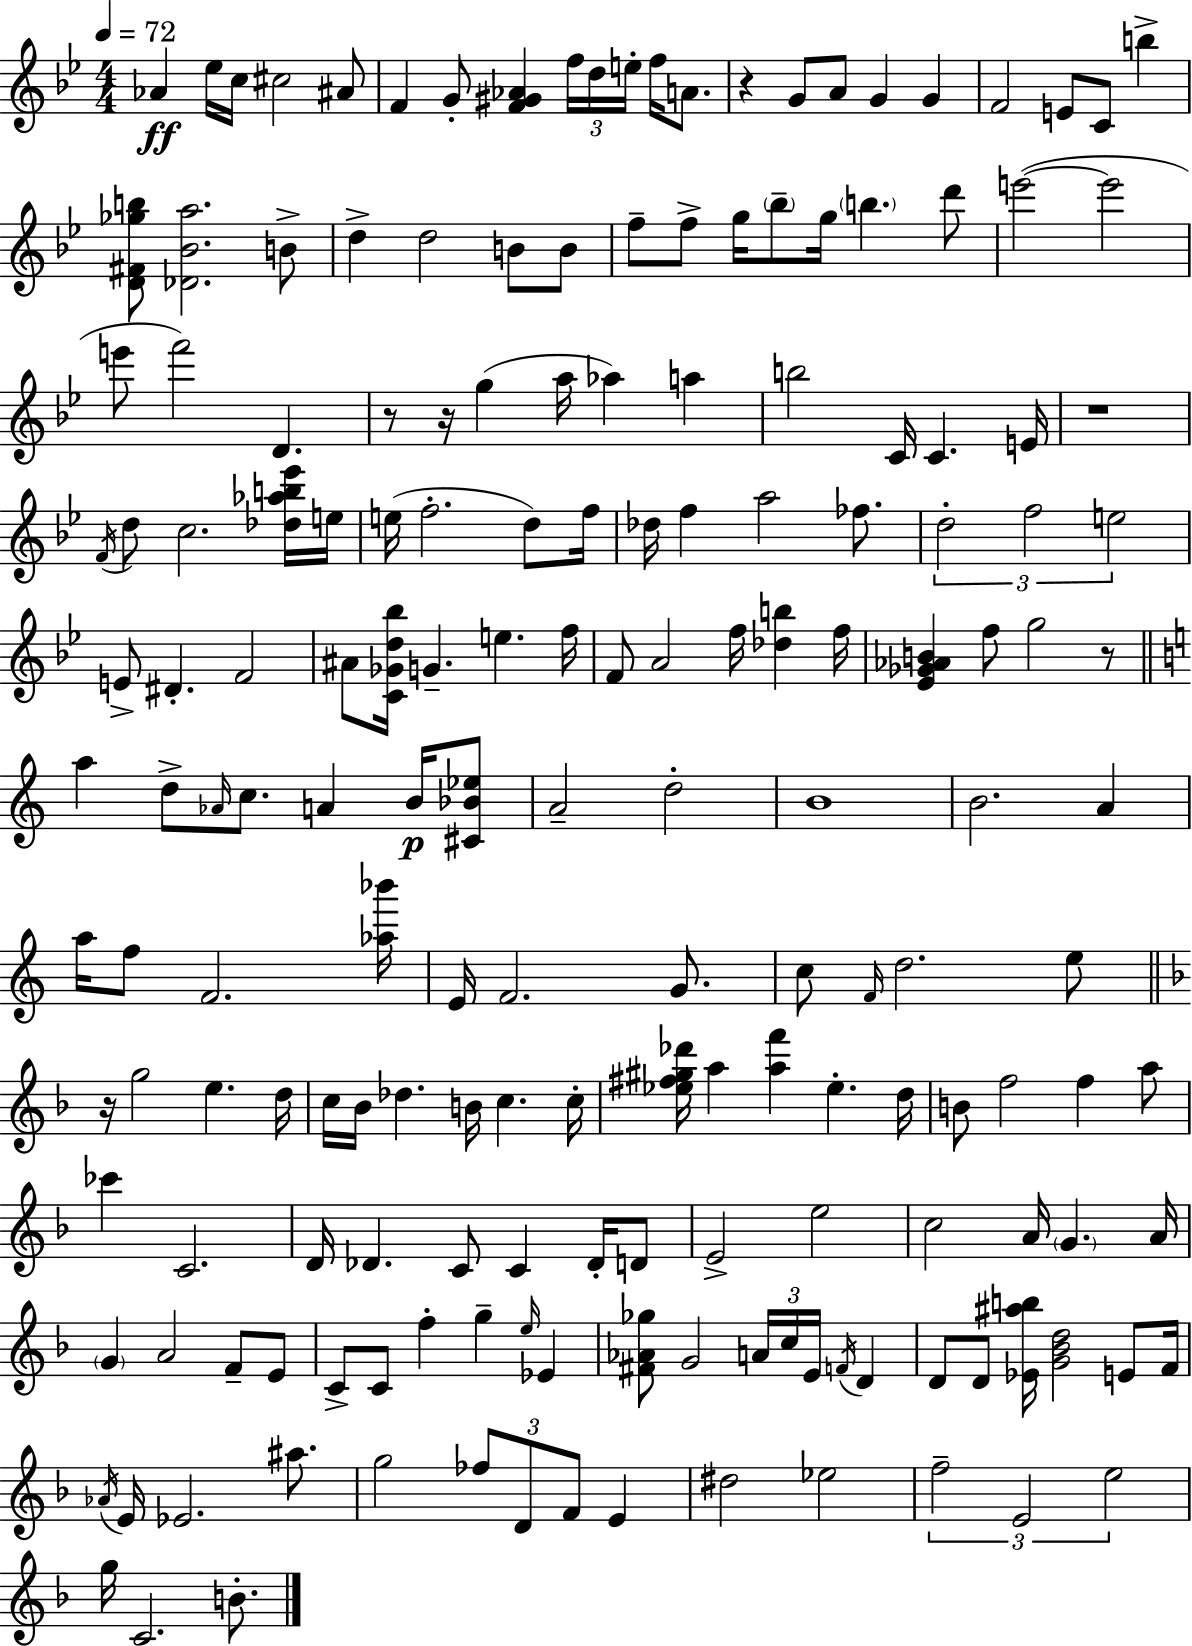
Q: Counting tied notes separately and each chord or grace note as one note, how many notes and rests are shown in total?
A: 181